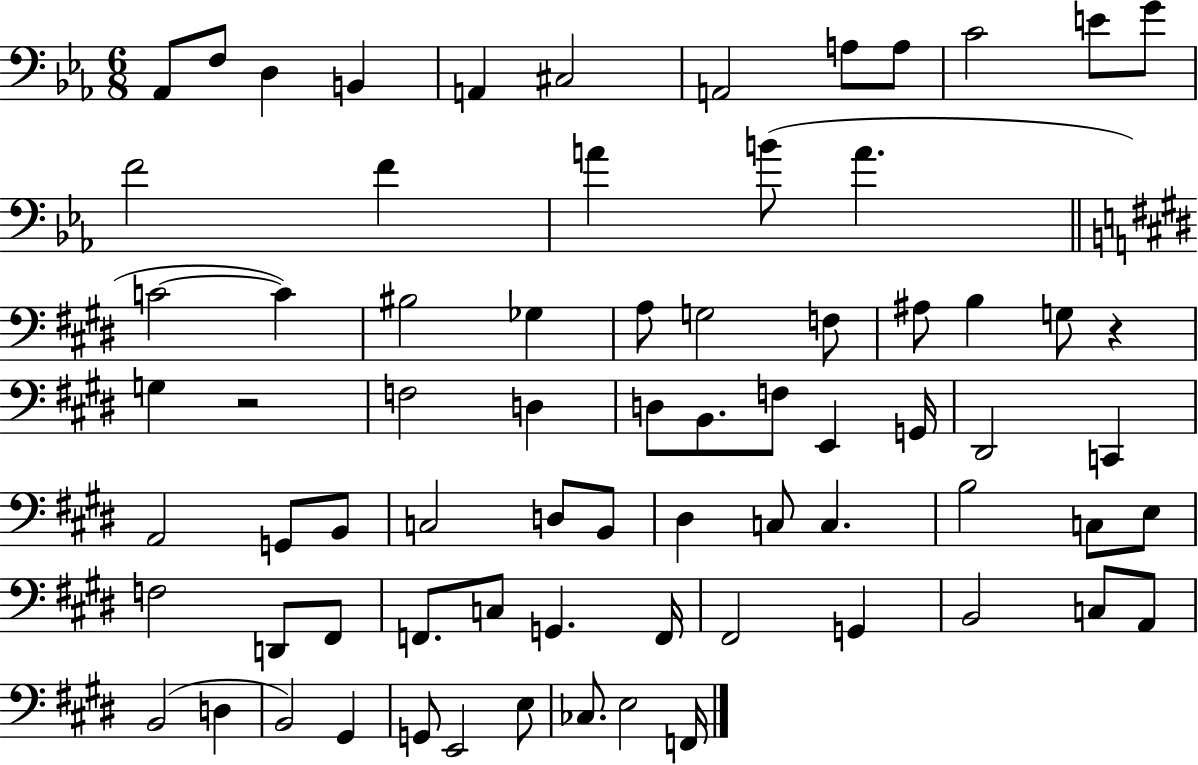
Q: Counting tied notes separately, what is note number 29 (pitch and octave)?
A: F3